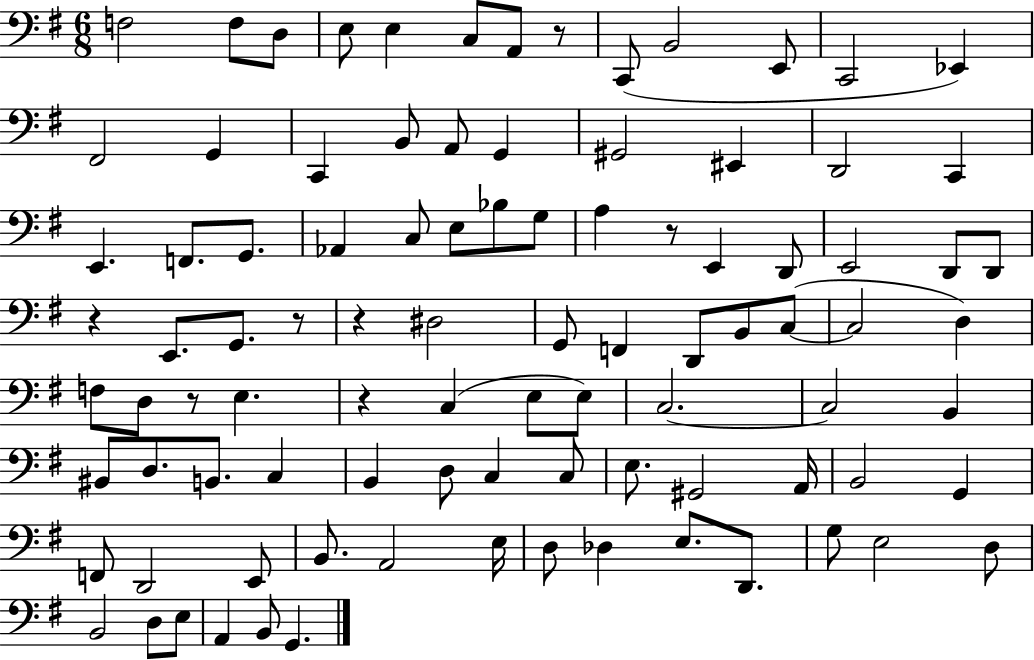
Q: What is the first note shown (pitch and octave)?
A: F3